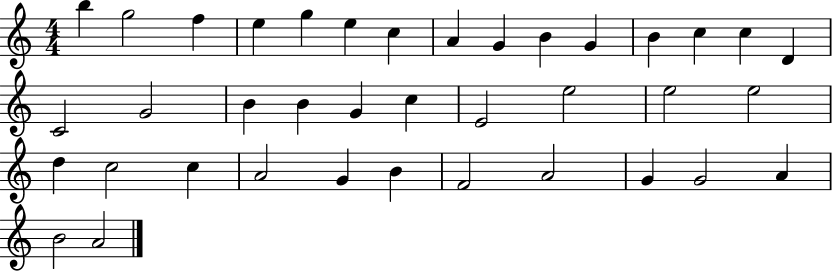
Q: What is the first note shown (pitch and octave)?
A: B5